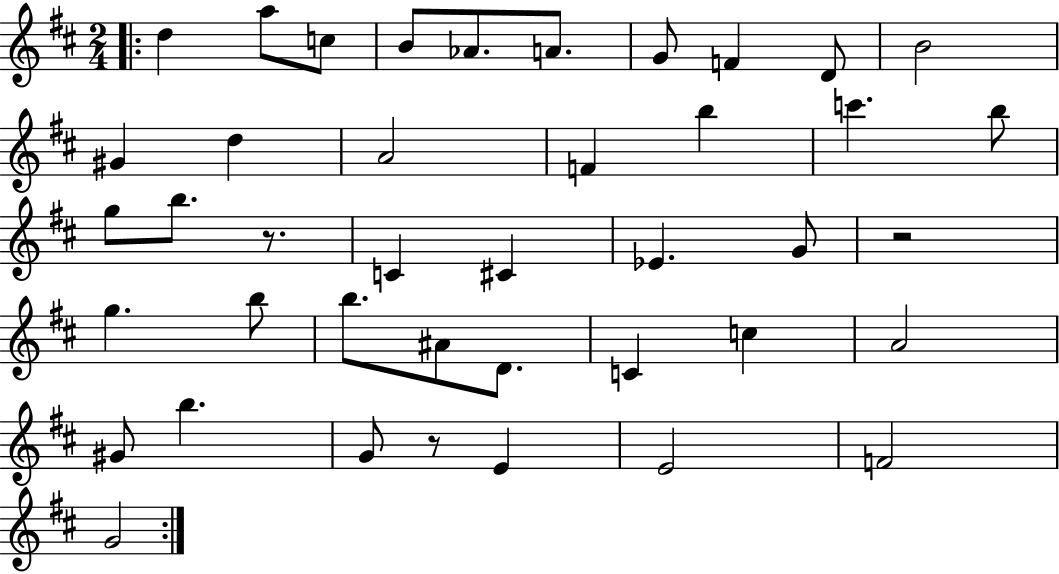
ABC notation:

X:1
T:
M:2/4
L:1/8
K:D
|: d2 a =c | B _A3/2 =A3/2 | G =F2 D | B4 |
^G2 d2 | A4 | =F2 b2 | =c'3 b |
g b3/2 z3/2 | =C2 ^C2 | _E3 G | z4 |
g3 b | b3/2 ^A D3/2 | =C2 =c2 | A4 |
^G b3 | G z E2 | E4 | =F4 |
G4 :|